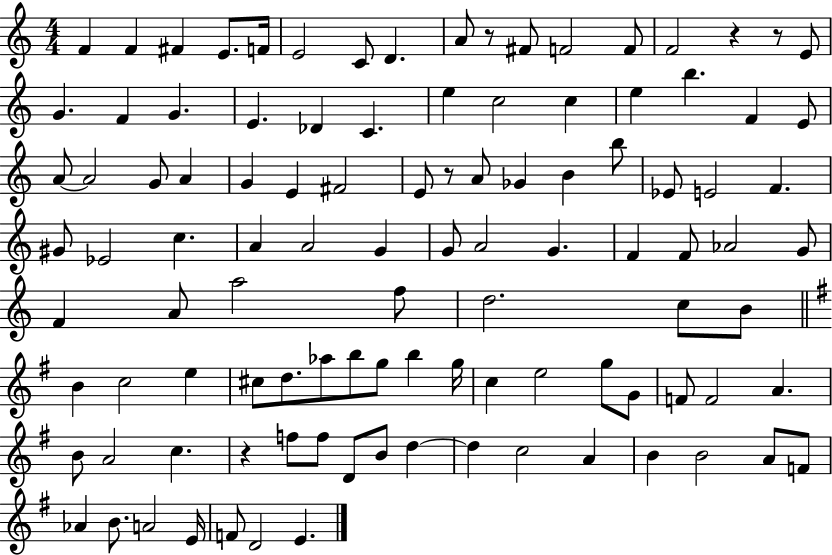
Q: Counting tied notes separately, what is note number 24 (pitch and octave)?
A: E5